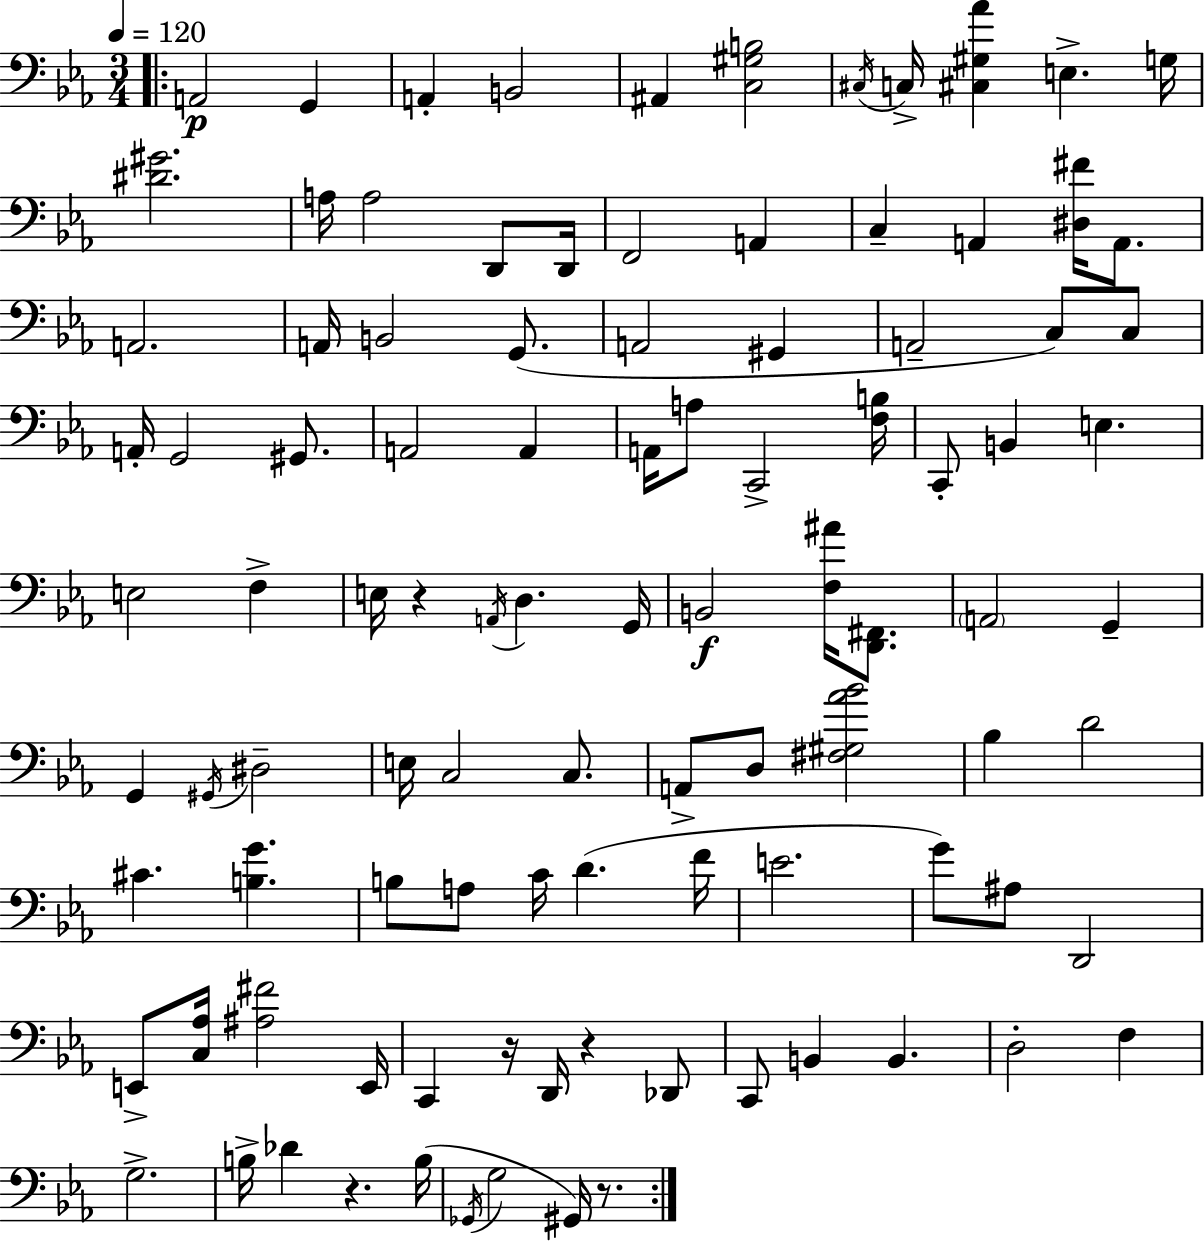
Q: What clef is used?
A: bass